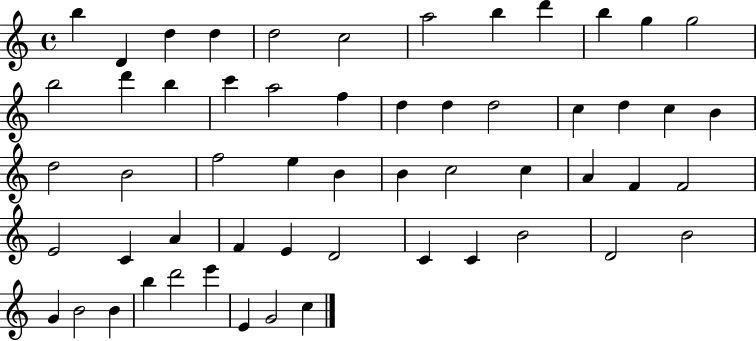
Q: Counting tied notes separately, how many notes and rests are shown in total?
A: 56